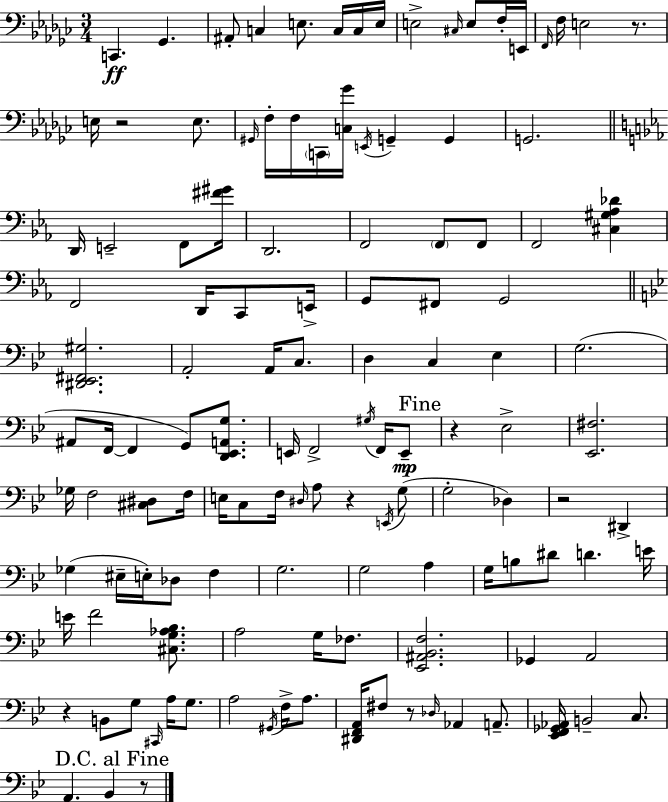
C2/q. Gb2/q. A#2/e C3/q E3/e. C3/s C3/s E3/s E3/h {C#3/s} E3/e F3/s E2/s {F2/s} F3/s E3/h R/e. E3/s R/h E3/e. {G#2/s} F3/s F3/s C2/s [C3,Gb4]/s {E2/s} G2/q G2/q G2/h. D2/s E2/h F2/e [F#4,G#4]/s D2/h. F2/h F2/e F2/e F2/h [C#3,G#3,Ab3,Db4]/q F2/h D2/s C2/e E2/s G2/e F#2/e G2/h [D#2,Eb2,F#2,G#3]/h. A2/h A2/s C3/e. D3/q C3/q Eb3/q G3/h. A#2/e F2/s F2/q G2/e [D2,Eb2,A2,G3]/e. E2/s F2/h {G#3/s} F2/s E2/e R/q Eb3/h [Eb2,F#3]/h. Gb3/s F3/h [C#3,D#3]/e F3/s E3/s C3/e F3/s {D#3/s} A3/e R/q {E2/s} G3/e G3/h Db3/q R/h D#2/q Gb3/q E#3/s E3/s Db3/e F3/q G3/h. G3/h A3/q G3/s B3/e D#4/e D4/q. E4/s E4/s F4/h [C#3,G3,Ab3,Bb3]/e. A3/h G3/s Fb3/e. [Eb2,A#2,Bb2,F3]/h. Gb2/q A2/h R/q B2/e G3/e {C#2/s} A3/s G3/e. A3/h {G#2/s} F3/s A3/e. [D#2,F2,A2]/s F#3/e R/e {Db3/s} Ab2/q A2/e. [Eb2,F2,Gb2,Ab2]/s B2/h C3/e. A2/q. Bb2/q R/e